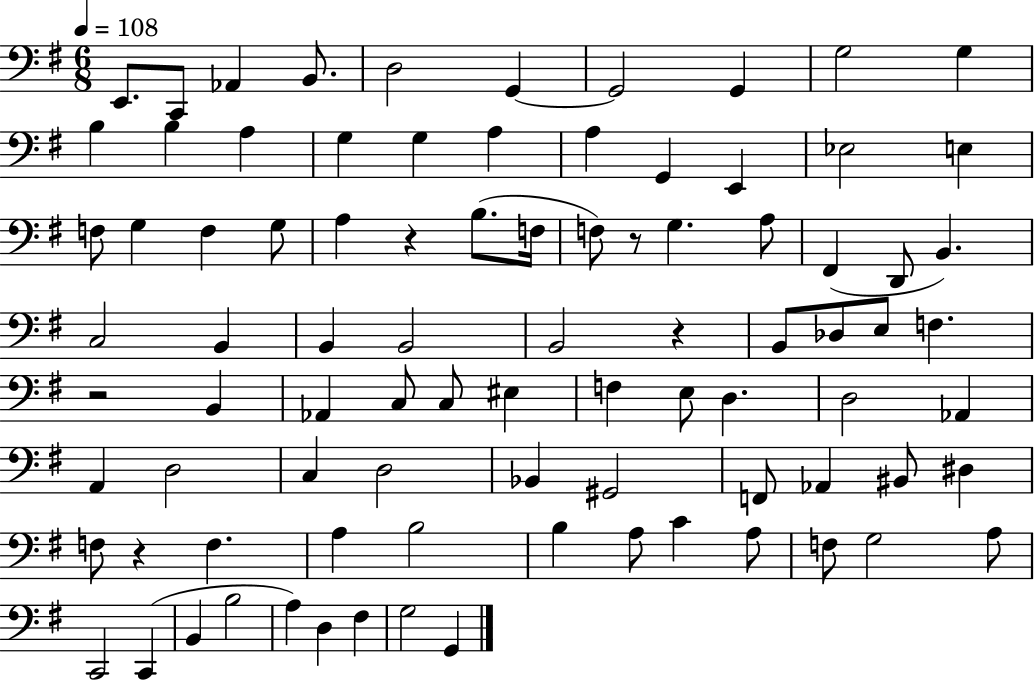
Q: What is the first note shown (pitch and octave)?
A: E2